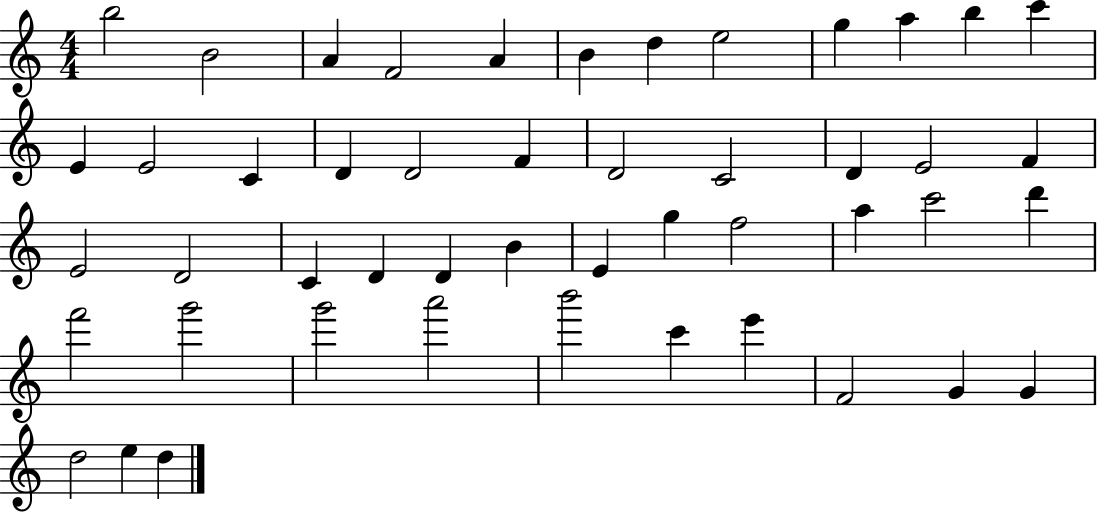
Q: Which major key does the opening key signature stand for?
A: C major